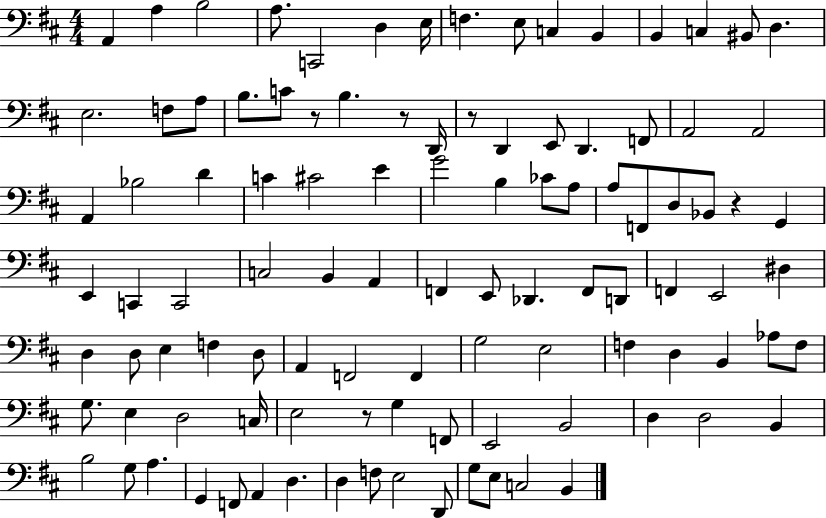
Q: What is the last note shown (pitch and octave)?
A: B2